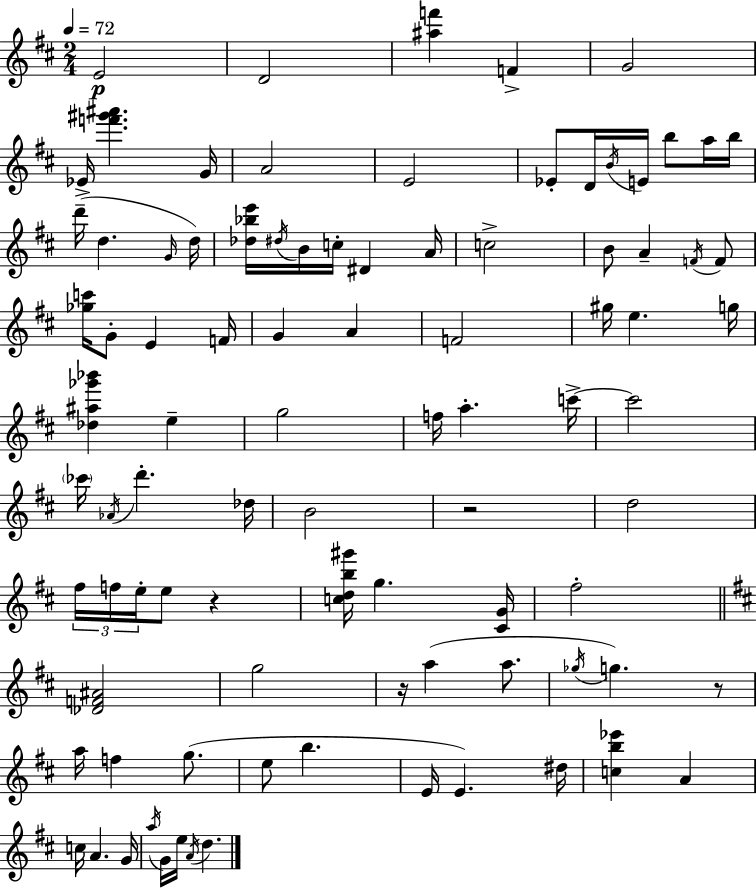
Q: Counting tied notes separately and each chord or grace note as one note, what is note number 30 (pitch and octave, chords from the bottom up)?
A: A4